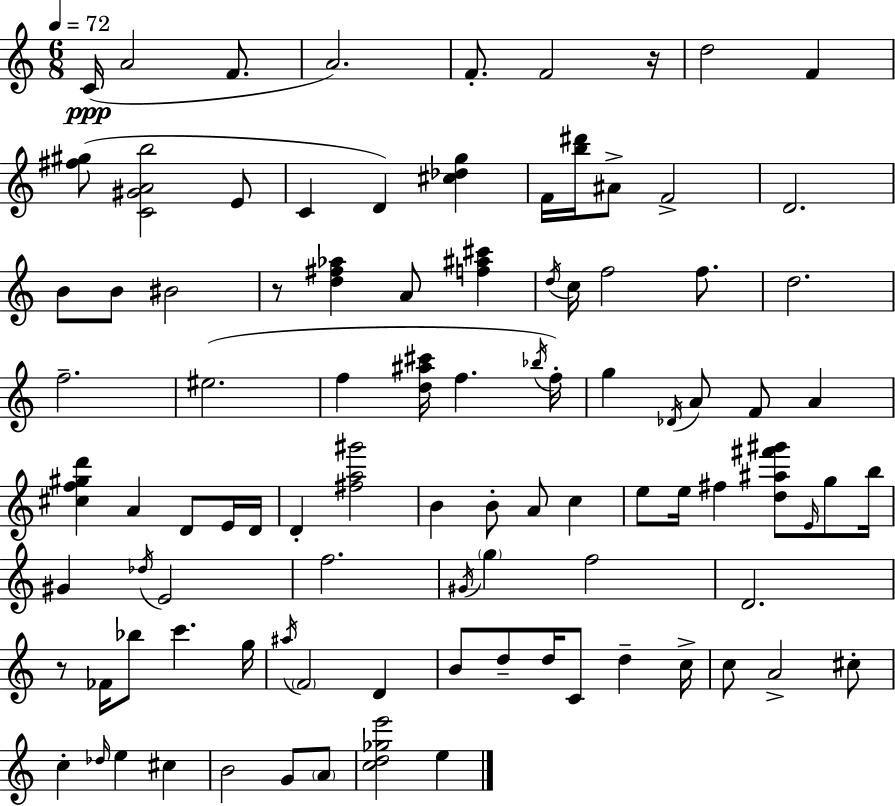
X:1
T:
M:6/8
L:1/8
Q:1/4=72
K:Am
(!ppp!C/2 A4 F3/2 | A6) | .F3/2 F4 z/2 | d4 F2 |
([^f^g] [C^GAb]4 E | C2 D2) [^c_dg]2 | F/2 [b^d']/2 !accent!^A !accent!F4 | D6 |
B B ^B4 | z [d^f_a]2 =A [=f^a^c']2 | {/d/2} c/2 f4 f3/2 | d6 |
!tenuto!f6 | (^e6 | f2 [d^a^c']/2 f3 {/_b/2} .f/2) | g2 {/_D/2} A F A2 |
[^cf^gd']2 A2 D E/2 D/2 | .D2 [^fa^g']4 | B2 .B A c2 | e e/2 ^f2 [d^a^f'^g'] {E/2} =g b/2 |
^G2 {/_d/2} E4 | f6 | {/^G/2} =g2 f4 | D6 |
z _F/2 _b c'3 g/2 | {/^a/2} F4 D2 | B !tenuto!d d/2 C !tenuto!d2 !accent!c/2 | c !accent!A4 .^c |
.c2 {_d/2} e2 ^c2 | B4 G A | [cd_ge']4 e2 |]